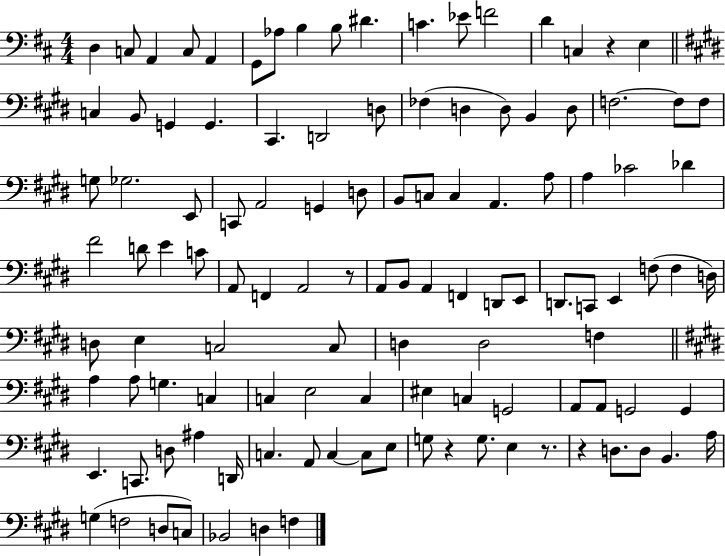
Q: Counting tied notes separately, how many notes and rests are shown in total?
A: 115